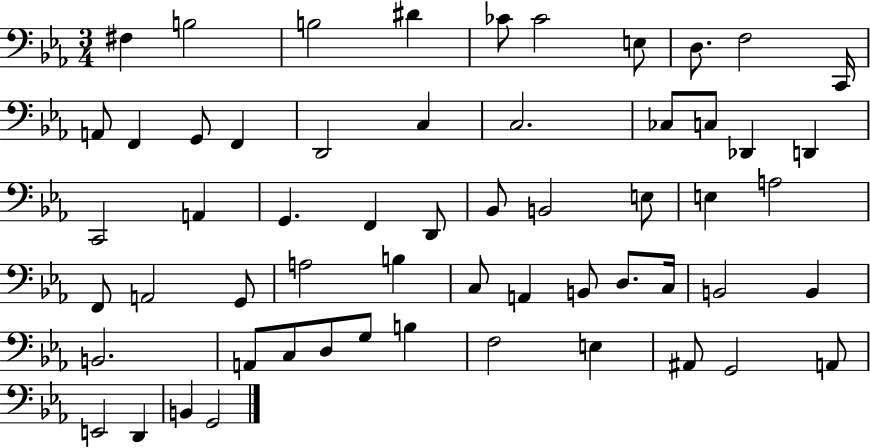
X:1
T:
M:3/4
L:1/8
K:Eb clef=bass
^F,2 =B,4 | =B,4 ^D2 | _C _C4 =E, | D,3/2 F,4 C,,/2 |
=A,, F,,2 G,, F,,2 | D,,4 C,2 | C,6 | _C, =C, _D,,2 =D,,2 |
C,,4 =A,,2 | G,,3 F,,2 D,, | B,, =B,,4 =E, | =E,2 =A,4 |
F,, =A,,4 G,, | =A,4 =B,2 | C, =A,,2 =B,, D,3/2 C,/2 | =B,,4 =B,,2 |
=B,,6 | =A,, C, D, G, =B,2 | F,4 =E,2 | ^A,, G,,4 =A,, |
=E,,4 D,,2 | =B,,2 G,,4 |]